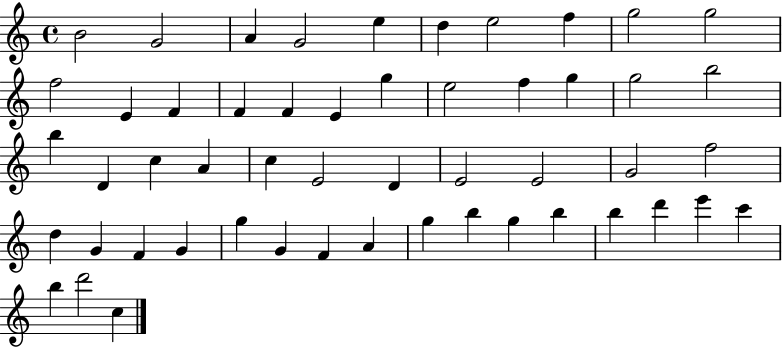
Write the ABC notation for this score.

X:1
T:
M:C
L:1/8
K:C
B4 G4 | A2 G4 e2 | d2 e4 f2 | g4 g4 |
f4 E2 F2 | F2 F2 E2 g2 | e4 f2 g2 | g4 b4 |
b2 D2 c2 A2 | c2 E4 D2 | E4 E4 | G4 f4 |
d2 G2 F2 G2 | g2 G2 F2 A2 | g2 b2 g2 b2 | b2 d'2 e'2 c'2 |
b2 d'4 c2 |]